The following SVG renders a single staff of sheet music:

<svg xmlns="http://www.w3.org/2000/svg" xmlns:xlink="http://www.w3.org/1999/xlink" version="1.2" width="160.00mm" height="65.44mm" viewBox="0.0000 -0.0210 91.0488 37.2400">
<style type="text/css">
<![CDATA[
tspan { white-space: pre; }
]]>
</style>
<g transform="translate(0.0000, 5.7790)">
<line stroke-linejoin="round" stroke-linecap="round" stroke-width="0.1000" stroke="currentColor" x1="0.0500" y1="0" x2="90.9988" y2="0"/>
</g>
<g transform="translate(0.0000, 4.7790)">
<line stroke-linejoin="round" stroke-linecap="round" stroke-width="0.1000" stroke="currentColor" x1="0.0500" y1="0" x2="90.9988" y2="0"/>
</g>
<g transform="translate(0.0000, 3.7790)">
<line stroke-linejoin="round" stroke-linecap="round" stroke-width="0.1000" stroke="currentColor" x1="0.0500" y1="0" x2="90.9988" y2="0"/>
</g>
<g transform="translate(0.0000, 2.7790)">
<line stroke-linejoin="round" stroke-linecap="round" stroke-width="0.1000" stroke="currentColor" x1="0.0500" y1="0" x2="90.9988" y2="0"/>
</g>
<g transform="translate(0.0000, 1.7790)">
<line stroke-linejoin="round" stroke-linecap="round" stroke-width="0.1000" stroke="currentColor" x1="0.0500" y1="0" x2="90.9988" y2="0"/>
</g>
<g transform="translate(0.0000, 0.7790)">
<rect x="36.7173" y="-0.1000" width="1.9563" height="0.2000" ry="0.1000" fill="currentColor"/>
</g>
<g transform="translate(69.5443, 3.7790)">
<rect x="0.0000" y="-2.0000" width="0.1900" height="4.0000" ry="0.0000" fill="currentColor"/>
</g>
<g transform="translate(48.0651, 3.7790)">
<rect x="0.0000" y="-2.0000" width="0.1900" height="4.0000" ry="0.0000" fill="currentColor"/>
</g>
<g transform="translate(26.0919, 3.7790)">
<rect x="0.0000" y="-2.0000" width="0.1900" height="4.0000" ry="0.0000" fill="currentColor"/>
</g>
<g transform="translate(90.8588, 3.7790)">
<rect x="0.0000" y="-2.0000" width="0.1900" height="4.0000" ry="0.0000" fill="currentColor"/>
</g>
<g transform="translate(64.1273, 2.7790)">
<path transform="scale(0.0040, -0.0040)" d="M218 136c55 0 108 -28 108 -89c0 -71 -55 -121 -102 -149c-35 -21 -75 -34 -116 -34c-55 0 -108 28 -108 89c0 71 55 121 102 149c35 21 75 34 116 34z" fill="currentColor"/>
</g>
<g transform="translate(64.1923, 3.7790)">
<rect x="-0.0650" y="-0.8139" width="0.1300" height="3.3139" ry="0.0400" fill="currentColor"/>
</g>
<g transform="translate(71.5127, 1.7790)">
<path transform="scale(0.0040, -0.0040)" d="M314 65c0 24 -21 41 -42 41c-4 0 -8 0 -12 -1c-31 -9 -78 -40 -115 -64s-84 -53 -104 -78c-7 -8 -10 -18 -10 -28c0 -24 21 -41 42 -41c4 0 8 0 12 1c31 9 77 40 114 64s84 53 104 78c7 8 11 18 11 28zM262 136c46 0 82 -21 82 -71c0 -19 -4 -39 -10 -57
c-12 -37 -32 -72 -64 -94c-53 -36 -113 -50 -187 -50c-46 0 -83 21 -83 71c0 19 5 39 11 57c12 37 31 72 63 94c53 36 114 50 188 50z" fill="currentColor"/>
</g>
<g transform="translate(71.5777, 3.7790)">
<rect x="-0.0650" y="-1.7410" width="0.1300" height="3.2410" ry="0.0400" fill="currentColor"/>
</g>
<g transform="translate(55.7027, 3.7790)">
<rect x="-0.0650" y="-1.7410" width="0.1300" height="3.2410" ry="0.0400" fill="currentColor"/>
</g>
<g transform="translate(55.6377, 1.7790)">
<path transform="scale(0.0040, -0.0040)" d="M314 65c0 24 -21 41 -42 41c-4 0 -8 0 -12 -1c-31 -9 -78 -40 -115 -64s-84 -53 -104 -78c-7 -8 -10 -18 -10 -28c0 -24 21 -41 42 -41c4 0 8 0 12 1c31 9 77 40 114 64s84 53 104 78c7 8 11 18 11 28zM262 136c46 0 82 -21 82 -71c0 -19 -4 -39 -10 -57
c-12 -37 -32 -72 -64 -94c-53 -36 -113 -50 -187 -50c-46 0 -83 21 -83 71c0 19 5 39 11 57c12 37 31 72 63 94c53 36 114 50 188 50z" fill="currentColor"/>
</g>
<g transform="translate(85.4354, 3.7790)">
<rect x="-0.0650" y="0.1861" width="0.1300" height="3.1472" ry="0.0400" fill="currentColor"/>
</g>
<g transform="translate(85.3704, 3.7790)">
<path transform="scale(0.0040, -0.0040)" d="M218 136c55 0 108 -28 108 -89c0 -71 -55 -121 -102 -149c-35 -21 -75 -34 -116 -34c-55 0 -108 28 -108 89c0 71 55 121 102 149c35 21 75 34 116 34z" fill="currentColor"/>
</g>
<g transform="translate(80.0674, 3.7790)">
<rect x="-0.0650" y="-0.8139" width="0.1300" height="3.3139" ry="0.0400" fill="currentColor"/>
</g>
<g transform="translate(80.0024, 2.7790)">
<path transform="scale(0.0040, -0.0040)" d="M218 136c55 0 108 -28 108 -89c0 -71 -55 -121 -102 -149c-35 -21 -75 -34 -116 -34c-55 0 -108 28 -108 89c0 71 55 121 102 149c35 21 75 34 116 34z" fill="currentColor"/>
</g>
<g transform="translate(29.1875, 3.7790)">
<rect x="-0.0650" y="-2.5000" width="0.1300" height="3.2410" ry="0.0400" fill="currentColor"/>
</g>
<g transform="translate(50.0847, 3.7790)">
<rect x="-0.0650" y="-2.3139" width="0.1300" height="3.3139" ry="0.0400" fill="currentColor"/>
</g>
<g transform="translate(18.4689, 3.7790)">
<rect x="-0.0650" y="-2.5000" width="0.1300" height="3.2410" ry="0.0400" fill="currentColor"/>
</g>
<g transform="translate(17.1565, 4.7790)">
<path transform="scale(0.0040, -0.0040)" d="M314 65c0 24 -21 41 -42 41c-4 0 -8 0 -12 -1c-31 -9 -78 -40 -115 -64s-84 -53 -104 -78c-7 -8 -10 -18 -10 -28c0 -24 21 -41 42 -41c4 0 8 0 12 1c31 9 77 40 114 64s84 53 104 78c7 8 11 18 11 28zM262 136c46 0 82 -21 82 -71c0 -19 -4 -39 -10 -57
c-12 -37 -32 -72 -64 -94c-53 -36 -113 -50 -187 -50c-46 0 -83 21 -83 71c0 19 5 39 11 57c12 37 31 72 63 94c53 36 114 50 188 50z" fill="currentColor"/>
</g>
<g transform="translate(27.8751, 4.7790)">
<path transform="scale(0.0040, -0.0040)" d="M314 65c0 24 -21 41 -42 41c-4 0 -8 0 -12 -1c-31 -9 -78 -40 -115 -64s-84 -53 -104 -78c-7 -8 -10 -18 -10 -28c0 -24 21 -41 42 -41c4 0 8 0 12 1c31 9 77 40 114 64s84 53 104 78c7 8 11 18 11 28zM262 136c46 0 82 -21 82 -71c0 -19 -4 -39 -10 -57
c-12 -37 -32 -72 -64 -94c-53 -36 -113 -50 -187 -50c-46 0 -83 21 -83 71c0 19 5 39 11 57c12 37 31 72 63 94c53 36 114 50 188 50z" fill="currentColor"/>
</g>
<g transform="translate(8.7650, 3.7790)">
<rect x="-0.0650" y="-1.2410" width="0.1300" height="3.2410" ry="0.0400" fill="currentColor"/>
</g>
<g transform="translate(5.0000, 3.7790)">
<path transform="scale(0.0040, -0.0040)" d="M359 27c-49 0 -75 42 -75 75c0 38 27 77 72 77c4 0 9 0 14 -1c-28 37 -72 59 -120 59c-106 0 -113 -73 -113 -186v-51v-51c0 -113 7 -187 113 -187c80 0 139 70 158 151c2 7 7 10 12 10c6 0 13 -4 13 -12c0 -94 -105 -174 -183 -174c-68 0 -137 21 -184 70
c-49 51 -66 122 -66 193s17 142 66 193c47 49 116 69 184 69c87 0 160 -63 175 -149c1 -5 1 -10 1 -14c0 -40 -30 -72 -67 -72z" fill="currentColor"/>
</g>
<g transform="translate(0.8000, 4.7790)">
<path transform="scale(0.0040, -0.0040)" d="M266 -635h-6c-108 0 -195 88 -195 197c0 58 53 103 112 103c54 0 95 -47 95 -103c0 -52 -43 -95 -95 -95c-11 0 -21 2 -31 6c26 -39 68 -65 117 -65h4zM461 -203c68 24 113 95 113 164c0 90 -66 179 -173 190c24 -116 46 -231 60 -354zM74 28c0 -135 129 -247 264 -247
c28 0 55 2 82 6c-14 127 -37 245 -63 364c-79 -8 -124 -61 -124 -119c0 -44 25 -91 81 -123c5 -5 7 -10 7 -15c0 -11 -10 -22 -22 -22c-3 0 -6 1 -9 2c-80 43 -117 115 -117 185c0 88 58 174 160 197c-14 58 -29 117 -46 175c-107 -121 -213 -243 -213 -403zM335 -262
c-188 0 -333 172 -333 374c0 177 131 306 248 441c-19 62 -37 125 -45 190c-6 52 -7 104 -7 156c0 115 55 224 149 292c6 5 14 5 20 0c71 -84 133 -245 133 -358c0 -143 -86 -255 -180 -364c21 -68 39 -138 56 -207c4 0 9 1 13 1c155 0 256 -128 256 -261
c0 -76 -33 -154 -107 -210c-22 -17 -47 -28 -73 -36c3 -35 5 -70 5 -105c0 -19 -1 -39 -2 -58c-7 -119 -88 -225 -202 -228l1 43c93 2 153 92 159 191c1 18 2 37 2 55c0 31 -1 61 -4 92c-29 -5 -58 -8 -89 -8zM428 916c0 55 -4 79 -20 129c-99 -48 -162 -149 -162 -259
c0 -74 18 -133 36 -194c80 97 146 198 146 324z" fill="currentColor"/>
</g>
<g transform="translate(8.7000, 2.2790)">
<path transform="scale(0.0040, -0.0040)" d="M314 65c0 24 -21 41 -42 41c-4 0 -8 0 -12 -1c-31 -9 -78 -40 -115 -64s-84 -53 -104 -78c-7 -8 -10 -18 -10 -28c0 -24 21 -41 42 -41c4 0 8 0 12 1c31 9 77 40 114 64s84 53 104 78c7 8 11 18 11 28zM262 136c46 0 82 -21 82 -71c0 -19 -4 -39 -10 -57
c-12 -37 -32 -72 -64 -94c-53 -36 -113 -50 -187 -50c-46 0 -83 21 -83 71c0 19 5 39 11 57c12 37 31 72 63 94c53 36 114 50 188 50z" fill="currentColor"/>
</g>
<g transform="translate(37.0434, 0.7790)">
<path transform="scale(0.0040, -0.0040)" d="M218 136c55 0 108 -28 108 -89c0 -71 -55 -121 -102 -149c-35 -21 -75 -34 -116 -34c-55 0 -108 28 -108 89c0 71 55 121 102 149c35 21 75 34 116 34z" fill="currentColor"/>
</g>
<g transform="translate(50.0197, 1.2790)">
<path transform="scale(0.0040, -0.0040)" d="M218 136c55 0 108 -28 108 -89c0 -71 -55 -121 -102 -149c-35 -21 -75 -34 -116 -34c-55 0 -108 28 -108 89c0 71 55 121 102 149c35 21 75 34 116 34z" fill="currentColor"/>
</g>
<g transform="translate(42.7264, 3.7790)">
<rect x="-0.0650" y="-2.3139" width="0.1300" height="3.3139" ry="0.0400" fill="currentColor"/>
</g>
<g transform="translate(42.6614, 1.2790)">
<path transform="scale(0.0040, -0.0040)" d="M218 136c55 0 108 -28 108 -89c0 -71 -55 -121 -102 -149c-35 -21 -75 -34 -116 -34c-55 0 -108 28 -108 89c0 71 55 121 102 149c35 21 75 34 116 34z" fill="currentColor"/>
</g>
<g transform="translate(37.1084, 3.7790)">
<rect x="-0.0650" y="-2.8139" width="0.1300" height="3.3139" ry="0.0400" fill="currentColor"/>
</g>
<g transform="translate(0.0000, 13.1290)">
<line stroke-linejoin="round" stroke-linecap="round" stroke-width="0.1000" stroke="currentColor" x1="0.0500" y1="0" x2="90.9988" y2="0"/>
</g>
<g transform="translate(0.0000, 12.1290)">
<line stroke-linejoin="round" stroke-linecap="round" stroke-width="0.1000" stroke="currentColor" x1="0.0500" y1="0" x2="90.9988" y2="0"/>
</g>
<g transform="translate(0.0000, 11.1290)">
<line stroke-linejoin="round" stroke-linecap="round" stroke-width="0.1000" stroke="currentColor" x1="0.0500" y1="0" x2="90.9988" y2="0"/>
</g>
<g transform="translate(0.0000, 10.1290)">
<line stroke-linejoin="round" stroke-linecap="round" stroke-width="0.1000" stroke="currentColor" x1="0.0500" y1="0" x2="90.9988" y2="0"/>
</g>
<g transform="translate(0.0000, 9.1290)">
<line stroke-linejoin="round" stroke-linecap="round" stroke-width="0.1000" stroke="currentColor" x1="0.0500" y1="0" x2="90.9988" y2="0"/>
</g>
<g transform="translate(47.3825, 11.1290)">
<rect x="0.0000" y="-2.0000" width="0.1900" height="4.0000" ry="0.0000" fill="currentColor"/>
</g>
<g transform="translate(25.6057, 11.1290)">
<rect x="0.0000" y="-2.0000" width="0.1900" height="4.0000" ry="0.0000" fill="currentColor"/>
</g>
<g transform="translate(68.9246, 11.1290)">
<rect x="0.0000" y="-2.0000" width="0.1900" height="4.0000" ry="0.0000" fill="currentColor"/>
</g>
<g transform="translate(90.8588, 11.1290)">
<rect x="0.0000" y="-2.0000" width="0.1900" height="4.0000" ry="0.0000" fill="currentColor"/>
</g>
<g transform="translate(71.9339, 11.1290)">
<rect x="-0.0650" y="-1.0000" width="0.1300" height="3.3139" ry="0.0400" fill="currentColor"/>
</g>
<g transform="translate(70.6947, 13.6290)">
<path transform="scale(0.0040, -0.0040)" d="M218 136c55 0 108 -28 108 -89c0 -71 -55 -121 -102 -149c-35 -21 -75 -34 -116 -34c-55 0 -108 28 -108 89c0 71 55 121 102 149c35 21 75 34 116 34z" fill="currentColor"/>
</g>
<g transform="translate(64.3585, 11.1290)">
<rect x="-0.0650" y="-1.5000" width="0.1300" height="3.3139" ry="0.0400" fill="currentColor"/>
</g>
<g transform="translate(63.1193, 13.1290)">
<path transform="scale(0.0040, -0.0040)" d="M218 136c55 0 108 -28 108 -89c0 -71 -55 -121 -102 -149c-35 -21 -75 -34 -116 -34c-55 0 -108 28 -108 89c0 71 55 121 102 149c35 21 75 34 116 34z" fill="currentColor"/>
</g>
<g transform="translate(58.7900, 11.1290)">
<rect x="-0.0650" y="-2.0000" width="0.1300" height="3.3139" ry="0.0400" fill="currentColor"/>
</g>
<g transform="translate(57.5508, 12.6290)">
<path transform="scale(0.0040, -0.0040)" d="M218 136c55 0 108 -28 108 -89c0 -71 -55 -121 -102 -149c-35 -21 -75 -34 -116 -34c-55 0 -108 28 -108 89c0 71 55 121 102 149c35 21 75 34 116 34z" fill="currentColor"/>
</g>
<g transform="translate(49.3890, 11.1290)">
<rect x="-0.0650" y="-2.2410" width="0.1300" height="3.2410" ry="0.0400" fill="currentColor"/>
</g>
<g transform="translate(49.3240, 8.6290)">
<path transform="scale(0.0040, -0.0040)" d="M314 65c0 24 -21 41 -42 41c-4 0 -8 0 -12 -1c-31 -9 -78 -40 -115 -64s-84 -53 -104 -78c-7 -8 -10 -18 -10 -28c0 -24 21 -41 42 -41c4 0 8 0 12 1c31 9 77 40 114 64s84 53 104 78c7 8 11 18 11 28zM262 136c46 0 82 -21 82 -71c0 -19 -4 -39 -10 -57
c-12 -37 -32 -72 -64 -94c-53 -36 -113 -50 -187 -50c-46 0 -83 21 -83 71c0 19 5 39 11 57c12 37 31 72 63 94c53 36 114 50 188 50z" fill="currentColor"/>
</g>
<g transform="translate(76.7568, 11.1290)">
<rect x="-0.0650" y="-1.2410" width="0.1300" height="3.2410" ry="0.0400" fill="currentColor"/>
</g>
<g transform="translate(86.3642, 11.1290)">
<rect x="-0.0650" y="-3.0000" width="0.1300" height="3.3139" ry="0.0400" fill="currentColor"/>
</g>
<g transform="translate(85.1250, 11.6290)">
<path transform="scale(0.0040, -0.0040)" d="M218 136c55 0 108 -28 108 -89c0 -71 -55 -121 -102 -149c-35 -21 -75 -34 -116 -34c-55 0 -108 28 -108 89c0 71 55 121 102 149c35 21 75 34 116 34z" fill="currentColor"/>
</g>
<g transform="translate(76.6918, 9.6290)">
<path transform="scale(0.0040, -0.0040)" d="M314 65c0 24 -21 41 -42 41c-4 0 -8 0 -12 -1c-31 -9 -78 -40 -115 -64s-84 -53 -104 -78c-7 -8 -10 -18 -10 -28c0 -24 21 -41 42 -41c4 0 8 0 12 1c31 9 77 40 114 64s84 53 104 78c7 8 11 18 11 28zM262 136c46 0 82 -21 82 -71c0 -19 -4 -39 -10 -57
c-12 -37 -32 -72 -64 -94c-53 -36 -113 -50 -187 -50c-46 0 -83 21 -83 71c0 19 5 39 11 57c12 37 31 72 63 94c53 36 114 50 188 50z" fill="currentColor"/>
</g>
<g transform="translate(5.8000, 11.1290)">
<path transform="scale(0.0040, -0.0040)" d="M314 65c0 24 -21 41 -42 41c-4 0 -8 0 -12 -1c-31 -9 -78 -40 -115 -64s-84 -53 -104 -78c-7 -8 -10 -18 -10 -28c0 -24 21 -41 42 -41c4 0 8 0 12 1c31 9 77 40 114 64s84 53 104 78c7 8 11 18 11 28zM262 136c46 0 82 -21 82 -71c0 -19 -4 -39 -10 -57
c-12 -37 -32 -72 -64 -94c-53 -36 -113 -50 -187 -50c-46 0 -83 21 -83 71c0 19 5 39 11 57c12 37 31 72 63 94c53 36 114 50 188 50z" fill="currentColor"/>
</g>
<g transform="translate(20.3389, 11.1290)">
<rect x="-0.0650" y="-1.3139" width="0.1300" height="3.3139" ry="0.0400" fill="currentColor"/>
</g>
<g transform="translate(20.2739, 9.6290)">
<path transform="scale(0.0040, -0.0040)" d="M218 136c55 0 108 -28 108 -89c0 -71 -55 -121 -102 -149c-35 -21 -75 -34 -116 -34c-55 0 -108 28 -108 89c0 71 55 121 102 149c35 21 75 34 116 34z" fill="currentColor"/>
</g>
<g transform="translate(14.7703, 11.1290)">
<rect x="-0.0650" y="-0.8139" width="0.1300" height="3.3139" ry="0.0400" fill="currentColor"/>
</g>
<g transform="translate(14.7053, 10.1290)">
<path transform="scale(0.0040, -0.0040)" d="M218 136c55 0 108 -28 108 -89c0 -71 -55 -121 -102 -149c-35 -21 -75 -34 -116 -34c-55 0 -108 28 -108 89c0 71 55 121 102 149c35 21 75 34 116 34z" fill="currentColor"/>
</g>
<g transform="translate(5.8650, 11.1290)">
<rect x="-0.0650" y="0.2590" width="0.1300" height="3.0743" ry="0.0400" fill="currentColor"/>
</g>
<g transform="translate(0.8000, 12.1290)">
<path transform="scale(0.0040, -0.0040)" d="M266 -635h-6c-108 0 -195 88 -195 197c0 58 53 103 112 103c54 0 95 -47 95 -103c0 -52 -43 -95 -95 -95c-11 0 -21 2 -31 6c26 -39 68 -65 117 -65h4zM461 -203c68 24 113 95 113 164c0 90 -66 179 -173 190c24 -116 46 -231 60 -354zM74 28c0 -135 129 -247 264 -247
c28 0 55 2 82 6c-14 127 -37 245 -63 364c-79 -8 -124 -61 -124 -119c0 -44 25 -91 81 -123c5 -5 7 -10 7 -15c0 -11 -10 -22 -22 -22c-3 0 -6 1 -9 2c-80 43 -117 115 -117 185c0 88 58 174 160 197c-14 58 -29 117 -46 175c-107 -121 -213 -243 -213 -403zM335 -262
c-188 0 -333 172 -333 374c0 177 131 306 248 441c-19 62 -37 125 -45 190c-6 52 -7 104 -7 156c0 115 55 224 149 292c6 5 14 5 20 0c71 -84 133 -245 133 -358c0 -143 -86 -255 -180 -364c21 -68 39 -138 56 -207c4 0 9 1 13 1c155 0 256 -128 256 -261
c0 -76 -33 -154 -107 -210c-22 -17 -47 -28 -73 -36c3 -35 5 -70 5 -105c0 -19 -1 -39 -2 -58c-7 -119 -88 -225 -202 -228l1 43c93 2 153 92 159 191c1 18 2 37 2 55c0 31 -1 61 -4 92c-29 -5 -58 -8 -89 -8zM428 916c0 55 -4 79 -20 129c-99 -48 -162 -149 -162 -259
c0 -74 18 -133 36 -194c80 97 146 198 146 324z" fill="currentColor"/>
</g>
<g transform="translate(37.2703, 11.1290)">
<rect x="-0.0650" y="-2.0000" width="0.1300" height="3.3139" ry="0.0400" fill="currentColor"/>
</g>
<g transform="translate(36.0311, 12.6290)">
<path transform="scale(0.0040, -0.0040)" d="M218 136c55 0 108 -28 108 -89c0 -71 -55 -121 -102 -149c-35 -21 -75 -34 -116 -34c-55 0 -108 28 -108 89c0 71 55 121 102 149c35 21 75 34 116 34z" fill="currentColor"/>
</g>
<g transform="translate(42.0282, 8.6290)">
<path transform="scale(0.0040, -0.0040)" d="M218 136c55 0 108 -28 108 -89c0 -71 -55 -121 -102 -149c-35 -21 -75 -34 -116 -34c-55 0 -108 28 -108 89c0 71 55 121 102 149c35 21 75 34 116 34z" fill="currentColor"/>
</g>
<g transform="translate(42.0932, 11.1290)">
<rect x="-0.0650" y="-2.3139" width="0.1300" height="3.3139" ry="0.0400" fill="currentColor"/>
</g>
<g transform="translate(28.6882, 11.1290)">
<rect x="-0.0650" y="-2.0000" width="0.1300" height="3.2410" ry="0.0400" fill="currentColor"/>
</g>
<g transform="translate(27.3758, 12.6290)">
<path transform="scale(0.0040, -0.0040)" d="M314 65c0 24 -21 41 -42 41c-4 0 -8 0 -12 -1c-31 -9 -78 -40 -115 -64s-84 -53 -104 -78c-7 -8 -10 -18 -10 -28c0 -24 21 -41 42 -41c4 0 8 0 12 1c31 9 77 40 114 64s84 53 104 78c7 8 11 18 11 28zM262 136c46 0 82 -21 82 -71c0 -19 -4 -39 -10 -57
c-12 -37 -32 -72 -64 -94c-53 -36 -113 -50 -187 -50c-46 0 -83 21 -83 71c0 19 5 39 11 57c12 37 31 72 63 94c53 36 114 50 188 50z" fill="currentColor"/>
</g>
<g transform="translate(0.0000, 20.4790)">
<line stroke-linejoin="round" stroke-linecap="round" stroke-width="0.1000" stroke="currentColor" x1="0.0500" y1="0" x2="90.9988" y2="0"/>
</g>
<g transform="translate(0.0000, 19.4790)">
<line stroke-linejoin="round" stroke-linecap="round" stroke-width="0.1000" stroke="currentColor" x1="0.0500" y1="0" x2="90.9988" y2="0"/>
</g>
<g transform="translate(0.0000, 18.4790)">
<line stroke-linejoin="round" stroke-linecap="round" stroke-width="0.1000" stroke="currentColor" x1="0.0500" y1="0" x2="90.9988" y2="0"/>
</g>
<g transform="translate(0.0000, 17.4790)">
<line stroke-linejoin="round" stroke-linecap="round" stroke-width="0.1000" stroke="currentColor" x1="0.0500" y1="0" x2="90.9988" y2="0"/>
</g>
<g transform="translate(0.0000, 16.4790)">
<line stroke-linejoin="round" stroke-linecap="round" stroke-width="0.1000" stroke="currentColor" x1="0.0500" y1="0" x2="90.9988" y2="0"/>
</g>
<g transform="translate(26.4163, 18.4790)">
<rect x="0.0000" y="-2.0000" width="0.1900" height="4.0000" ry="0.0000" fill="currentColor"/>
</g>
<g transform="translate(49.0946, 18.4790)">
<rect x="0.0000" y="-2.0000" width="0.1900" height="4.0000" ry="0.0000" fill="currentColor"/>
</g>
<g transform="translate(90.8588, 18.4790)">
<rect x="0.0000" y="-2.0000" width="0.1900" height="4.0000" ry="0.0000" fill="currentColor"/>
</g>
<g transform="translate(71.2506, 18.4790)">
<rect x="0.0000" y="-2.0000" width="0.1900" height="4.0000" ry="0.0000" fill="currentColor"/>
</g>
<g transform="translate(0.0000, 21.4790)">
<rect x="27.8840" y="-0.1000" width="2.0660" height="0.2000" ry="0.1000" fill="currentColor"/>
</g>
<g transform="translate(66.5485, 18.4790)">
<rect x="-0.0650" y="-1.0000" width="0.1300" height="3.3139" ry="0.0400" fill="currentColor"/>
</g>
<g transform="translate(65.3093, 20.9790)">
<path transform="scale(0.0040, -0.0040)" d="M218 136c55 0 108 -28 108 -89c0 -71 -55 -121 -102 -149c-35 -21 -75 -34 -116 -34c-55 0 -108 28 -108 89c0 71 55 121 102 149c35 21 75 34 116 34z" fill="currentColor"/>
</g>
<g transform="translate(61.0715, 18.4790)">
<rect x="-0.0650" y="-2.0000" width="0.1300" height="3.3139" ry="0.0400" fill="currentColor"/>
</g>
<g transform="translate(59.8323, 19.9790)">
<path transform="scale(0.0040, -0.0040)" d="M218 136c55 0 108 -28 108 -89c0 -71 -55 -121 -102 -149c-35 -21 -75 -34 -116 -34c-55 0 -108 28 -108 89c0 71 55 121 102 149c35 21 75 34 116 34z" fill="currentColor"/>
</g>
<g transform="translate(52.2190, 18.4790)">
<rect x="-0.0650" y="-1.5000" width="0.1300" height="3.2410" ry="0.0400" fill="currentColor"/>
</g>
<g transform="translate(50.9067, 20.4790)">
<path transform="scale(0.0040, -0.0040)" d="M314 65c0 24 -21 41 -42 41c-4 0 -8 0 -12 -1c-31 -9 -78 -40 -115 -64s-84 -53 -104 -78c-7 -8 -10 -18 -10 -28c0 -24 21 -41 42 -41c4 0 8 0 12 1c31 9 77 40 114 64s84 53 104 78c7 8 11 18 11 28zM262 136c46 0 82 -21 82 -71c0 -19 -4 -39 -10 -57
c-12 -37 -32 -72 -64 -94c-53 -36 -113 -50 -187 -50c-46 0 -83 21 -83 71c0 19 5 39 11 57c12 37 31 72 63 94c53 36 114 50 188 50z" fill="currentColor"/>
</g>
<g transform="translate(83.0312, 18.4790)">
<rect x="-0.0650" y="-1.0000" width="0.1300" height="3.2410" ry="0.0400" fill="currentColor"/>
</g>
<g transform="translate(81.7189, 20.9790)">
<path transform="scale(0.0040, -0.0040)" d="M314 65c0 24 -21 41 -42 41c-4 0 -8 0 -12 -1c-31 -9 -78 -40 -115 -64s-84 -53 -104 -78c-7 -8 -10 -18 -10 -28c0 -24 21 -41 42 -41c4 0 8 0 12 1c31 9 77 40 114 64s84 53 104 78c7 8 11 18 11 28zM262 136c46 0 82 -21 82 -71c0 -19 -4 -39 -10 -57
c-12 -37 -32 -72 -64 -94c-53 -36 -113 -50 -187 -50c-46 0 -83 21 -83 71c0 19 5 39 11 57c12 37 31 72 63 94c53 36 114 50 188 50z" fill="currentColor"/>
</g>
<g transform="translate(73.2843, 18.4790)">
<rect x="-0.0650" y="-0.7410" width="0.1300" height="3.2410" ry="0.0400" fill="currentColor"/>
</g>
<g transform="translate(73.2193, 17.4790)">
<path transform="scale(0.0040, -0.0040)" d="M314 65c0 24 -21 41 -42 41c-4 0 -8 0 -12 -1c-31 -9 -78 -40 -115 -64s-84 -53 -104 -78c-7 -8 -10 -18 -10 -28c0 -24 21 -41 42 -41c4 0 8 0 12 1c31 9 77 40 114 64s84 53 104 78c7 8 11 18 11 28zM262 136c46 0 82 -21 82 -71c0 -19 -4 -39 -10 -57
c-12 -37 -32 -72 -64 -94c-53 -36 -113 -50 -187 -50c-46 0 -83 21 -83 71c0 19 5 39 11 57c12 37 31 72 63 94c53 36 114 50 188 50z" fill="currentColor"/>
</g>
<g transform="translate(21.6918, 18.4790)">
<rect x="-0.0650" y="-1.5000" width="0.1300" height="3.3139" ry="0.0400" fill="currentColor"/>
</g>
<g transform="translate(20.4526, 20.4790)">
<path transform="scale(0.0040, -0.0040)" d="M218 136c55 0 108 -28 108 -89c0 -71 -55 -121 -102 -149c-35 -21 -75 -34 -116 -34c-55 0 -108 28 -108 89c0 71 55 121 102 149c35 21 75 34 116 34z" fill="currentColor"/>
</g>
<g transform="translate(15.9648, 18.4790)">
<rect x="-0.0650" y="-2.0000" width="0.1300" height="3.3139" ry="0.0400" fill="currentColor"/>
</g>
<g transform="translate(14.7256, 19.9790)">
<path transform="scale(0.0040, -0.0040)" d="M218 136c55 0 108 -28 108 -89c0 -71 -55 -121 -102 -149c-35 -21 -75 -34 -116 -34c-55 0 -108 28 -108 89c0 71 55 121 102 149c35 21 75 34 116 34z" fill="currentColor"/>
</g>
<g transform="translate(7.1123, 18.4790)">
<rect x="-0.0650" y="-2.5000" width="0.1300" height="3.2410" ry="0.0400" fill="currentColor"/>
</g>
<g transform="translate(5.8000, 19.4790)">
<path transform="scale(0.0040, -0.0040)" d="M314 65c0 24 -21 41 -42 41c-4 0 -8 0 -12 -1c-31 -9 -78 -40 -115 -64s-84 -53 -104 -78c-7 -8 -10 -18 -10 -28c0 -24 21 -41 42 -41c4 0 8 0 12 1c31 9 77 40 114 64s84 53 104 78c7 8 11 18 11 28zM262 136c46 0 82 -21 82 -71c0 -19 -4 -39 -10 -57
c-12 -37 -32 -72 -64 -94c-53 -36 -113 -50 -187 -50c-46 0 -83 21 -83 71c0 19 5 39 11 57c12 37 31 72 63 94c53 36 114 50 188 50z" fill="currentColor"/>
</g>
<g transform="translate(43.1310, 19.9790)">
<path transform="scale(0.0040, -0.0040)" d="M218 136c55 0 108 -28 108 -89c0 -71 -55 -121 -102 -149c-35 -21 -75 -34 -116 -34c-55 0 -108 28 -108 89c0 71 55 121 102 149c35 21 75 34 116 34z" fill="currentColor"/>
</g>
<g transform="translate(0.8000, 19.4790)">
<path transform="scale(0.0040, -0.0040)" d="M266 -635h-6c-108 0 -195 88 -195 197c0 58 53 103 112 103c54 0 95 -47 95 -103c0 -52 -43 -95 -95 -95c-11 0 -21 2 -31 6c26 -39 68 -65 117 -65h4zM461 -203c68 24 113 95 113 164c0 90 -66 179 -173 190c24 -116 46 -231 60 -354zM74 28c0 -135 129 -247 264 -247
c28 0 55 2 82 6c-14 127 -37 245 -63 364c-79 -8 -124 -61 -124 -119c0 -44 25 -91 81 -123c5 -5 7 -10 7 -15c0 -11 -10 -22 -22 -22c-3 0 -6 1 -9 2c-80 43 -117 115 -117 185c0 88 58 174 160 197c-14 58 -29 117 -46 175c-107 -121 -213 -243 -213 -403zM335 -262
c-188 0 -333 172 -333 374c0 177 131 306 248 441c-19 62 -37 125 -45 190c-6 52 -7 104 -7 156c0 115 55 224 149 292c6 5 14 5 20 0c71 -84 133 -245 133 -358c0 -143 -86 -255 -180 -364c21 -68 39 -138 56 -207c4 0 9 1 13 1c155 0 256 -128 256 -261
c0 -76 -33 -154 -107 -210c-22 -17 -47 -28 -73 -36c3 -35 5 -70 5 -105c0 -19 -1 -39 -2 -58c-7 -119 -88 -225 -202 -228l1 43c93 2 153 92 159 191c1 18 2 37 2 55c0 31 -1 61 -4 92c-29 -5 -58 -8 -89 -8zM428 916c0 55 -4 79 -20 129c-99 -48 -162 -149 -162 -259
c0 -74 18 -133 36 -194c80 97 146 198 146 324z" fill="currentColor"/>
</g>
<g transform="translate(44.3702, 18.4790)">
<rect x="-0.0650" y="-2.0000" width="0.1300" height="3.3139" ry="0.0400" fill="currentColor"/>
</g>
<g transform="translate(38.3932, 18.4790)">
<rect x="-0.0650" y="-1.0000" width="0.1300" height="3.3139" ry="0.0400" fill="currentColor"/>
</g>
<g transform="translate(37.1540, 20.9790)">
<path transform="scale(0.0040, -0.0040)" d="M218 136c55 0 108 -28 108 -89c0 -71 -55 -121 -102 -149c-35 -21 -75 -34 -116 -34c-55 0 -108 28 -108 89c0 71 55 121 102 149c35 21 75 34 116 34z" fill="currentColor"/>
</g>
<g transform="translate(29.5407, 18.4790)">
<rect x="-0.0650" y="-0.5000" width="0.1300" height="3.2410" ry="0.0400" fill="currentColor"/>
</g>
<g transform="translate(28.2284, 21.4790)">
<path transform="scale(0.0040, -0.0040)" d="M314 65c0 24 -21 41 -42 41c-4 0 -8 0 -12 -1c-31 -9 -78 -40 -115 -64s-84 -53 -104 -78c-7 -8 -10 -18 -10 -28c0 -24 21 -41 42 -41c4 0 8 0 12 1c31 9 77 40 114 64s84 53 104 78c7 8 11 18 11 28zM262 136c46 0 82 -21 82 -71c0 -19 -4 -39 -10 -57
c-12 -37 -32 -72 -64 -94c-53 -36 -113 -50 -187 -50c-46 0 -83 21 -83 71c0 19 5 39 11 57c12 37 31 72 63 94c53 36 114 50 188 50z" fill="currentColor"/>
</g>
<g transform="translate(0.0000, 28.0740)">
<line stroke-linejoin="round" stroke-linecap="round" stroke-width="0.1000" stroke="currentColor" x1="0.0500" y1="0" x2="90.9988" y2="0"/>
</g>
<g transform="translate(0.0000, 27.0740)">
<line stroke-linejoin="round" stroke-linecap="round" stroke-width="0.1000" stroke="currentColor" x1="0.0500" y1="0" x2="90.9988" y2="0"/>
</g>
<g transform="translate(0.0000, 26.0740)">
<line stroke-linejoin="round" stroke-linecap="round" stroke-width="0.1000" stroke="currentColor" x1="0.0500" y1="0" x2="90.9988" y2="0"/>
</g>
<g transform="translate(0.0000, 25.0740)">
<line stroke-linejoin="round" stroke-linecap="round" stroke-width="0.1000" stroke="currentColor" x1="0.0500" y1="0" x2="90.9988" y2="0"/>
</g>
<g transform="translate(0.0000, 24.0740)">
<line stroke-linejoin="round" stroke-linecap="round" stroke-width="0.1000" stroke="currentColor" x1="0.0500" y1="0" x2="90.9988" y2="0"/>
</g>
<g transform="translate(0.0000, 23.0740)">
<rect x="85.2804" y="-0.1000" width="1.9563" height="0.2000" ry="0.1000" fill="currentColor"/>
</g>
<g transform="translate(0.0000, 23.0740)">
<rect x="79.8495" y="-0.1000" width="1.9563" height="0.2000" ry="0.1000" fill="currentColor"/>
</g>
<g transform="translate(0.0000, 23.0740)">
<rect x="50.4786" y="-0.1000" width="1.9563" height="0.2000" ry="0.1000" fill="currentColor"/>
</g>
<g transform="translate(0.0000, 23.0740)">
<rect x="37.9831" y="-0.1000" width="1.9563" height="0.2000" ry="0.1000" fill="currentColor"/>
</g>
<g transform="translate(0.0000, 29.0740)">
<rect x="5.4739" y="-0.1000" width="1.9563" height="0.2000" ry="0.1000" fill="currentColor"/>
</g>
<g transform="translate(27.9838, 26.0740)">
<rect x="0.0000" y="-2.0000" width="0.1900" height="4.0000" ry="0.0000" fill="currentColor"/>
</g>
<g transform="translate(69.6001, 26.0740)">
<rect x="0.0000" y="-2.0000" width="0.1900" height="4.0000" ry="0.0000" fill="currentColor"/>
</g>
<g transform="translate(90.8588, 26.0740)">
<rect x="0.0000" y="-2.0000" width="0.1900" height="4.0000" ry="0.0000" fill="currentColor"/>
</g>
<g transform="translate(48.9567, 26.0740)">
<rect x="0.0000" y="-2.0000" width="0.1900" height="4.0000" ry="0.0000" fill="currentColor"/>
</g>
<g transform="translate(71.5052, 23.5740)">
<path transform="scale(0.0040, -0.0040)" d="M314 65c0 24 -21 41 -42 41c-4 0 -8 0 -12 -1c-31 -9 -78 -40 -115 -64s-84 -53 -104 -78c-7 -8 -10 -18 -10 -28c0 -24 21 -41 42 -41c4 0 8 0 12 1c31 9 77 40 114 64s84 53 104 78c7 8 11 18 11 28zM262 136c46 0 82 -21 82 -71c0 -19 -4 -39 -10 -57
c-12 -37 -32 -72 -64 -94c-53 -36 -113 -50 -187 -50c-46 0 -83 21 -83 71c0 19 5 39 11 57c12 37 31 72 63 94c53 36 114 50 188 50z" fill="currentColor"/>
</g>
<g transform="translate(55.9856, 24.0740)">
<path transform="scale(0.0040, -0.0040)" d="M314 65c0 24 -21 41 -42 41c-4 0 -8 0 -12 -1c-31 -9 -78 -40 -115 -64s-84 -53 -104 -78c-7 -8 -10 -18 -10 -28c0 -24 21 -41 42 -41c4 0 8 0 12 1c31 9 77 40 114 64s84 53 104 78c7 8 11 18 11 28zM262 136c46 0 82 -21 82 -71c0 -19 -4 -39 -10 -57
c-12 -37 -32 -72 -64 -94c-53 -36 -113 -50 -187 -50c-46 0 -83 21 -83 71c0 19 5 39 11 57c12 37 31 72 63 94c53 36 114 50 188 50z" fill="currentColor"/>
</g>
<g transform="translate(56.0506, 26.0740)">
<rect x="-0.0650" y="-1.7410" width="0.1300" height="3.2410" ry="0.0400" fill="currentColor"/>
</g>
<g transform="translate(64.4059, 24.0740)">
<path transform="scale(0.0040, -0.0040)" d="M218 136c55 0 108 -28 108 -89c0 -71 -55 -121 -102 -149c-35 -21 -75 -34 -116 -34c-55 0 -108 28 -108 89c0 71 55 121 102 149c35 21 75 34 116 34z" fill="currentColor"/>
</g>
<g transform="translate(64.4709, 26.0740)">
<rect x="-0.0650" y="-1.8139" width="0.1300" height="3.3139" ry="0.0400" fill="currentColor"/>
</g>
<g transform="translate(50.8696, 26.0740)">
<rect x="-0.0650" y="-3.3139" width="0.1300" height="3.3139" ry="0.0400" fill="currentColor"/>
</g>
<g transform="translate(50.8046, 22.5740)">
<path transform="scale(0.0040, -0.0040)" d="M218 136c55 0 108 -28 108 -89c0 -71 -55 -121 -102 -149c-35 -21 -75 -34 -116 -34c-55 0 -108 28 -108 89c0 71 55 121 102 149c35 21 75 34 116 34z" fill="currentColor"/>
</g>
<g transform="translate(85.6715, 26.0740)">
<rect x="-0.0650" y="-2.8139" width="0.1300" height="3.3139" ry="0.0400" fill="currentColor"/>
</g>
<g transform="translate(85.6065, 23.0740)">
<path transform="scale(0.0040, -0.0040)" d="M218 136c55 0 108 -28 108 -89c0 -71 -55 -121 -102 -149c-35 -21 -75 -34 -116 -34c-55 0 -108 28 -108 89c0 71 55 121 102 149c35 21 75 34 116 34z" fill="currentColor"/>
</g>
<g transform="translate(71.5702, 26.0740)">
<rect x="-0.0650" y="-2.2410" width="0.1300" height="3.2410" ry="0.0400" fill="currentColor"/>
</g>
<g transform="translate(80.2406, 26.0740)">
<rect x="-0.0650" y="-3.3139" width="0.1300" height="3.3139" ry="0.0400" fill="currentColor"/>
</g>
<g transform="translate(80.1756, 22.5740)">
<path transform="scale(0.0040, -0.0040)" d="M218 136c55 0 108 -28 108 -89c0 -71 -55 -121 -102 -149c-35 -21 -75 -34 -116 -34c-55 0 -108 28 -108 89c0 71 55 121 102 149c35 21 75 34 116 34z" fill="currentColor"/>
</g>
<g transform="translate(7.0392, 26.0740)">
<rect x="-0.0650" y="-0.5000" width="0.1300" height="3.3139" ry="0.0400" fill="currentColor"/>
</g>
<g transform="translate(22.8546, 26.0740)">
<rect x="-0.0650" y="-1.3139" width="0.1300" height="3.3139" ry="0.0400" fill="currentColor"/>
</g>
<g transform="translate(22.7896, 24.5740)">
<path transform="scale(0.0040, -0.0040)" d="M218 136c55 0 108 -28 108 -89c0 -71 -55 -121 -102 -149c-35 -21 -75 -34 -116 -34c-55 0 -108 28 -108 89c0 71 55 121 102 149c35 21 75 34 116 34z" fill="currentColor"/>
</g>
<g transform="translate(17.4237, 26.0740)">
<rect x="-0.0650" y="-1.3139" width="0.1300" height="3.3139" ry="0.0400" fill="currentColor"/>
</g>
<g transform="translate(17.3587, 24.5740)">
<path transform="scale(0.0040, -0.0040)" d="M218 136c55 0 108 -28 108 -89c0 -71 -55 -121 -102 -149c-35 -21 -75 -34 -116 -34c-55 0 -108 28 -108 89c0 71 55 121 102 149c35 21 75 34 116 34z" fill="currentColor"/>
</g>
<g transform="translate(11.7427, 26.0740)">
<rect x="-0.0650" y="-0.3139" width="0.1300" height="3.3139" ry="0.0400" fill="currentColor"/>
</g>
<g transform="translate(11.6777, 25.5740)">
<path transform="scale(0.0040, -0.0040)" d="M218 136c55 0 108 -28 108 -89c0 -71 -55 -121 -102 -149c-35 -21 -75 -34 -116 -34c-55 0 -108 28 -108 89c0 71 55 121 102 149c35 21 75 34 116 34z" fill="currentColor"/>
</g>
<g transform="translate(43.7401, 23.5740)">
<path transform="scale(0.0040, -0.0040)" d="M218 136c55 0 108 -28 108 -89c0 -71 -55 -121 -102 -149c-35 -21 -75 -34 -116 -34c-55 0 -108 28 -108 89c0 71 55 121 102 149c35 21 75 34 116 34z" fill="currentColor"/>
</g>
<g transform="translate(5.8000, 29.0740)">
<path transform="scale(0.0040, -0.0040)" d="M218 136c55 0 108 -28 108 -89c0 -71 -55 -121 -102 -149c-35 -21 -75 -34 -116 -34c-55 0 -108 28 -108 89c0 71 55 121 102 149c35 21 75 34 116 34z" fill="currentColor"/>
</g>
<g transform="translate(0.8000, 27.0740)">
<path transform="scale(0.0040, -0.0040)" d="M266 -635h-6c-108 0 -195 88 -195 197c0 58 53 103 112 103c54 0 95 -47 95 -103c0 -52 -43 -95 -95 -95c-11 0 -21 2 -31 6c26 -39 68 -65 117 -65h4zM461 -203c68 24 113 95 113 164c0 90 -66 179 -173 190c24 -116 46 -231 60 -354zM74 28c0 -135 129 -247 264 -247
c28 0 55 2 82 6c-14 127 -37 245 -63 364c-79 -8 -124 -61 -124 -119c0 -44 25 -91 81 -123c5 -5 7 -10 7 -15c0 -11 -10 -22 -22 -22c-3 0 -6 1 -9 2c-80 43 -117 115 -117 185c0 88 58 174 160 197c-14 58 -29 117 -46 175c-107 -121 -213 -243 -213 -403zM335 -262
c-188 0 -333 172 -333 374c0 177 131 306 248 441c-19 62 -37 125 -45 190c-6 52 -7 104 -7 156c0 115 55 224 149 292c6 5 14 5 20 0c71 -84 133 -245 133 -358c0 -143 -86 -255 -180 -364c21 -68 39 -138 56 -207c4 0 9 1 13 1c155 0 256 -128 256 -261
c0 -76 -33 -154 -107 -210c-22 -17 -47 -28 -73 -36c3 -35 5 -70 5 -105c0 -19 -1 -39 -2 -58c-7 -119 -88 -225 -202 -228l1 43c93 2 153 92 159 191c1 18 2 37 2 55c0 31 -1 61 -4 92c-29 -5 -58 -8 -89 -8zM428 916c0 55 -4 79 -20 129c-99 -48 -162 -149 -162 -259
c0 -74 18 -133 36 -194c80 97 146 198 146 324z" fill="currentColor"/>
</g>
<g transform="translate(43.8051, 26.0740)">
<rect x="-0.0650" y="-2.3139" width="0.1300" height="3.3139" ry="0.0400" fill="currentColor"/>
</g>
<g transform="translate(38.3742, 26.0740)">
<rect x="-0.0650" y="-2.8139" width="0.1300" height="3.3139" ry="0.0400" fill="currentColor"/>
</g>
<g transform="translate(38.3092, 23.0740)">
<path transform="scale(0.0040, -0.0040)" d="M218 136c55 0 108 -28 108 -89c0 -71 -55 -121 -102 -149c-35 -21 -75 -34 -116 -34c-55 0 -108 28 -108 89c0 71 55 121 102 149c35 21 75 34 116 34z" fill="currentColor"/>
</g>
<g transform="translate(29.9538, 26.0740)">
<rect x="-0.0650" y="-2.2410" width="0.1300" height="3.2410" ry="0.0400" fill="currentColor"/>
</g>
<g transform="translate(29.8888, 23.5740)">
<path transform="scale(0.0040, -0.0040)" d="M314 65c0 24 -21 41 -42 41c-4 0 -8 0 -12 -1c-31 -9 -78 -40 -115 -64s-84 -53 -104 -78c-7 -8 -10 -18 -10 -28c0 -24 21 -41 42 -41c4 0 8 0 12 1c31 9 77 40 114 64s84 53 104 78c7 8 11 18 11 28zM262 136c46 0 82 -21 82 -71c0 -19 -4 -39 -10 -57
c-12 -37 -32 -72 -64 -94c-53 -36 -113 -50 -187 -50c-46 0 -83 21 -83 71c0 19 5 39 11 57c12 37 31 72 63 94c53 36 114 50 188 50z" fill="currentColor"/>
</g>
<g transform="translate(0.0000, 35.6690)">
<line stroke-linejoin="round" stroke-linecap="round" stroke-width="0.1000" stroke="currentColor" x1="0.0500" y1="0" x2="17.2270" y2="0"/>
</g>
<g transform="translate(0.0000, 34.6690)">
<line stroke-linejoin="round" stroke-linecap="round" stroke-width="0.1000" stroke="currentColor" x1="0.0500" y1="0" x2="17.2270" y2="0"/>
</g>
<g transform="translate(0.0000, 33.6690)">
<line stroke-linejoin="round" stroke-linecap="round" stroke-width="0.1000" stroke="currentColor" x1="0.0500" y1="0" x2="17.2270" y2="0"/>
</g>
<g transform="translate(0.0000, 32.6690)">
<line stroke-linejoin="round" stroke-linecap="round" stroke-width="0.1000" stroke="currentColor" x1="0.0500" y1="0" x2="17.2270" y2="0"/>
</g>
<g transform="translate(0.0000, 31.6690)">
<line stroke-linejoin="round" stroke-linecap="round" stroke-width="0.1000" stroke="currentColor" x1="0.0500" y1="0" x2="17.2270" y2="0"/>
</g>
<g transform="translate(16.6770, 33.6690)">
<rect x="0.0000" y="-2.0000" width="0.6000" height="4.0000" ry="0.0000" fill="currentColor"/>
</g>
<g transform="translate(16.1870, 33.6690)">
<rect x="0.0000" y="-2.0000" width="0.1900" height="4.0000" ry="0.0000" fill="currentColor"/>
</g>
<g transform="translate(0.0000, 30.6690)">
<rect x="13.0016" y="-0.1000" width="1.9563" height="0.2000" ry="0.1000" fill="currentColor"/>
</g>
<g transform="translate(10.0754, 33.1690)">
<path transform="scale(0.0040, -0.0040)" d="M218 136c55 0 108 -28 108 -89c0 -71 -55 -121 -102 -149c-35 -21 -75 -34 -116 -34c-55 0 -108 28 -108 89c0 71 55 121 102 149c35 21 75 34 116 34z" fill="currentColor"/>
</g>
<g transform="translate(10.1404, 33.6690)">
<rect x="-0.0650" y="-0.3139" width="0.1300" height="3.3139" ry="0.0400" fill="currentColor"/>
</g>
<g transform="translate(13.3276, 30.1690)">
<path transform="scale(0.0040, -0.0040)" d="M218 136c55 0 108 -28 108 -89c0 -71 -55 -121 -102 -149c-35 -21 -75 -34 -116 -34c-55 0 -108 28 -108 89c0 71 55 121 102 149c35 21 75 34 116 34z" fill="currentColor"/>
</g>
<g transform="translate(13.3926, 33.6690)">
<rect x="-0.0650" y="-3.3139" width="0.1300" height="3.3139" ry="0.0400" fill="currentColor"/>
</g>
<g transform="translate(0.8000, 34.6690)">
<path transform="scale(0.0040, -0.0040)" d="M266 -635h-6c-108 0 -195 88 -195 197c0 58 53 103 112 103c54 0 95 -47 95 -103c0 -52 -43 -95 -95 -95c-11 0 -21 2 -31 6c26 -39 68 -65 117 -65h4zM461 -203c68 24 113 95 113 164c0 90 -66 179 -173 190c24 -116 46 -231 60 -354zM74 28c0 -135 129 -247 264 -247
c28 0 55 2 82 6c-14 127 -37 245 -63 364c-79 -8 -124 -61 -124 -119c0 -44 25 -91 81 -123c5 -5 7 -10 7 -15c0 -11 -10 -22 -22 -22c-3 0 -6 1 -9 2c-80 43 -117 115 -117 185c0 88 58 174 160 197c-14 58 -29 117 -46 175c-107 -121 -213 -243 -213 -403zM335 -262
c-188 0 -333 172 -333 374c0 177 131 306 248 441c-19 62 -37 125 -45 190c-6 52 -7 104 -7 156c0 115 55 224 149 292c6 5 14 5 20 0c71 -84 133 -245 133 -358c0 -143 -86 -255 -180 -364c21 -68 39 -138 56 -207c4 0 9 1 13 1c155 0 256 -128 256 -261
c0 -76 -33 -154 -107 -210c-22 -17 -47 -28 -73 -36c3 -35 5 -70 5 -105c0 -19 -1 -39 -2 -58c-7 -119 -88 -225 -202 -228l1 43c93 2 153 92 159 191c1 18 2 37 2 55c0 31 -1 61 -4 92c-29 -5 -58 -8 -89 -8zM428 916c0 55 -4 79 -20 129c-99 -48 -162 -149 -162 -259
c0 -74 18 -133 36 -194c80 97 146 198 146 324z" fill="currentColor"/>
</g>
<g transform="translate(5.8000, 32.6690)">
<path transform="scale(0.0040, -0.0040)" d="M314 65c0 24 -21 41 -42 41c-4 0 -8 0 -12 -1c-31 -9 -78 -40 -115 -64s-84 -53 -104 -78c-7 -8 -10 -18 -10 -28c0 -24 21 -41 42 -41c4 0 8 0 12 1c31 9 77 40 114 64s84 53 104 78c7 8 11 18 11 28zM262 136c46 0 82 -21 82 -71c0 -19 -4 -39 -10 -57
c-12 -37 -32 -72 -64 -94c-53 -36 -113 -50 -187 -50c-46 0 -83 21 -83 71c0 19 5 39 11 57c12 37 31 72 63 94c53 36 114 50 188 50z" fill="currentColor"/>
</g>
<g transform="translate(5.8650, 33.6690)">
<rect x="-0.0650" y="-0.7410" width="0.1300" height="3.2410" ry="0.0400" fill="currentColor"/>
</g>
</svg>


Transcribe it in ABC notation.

X:1
T:
M:C
L:1/8
K:C
e4 G4 | G4 a2 g2 | g2 f4 d2 | f4 d2 B2 |
B4 d2 e2 | F4 F2 g2 | g4 F2 E2 | D2 e4 A2 |
G4 F2 E2 | C4 D2 F2 | E4 F2 D2 | d4 D4 |
C2 c2 e2 e2 | g4 a2 g2 | b2 f4 f2 | g4 b2 a2 |
d4 c2 b2 |]